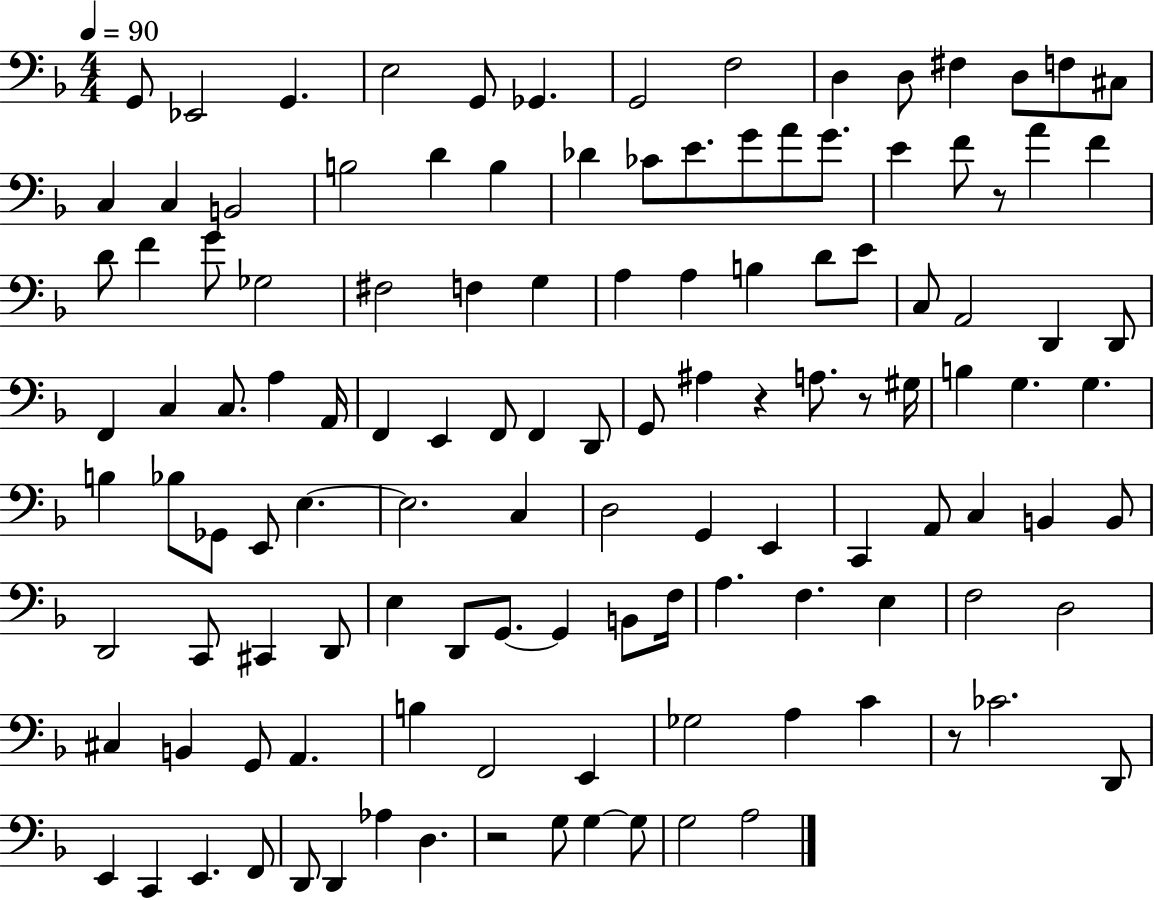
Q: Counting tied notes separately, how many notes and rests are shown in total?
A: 123